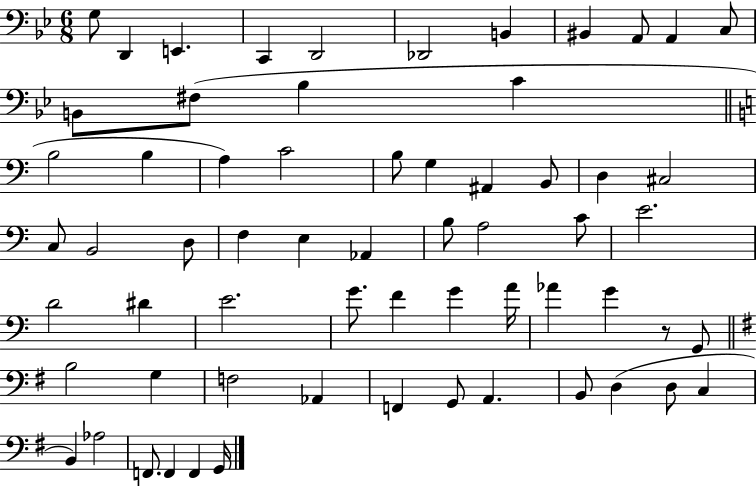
{
  \clef bass
  \numericTimeSignature
  \time 6/8
  \key bes \major
  g8 d,4 e,4. | c,4 d,2 | des,2 b,4 | bis,4 a,8 a,4 c8 | \break b,8 fis8( bes4 c'4 | \bar "||" \break \key c \major b2 b4 | a4) c'2 | b8 g4 ais,4 b,8 | d4 cis2 | \break c8 b,2 d8 | f4 e4 aes,4 | b8 a2 c'8 | e'2. | \break d'2 dis'4 | e'2. | g'8. f'4 g'4 a'16 | aes'4 g'4 r8 g,8 | \break \bar "||" \break \key e \minor b2 g4 | f2 aes,4 | f,4 g,8 a,4. | b,8 d4( d8 c4 | \break b,4) aes2 | f,8. f,4 f,4 g,16 | \bar "|."
}